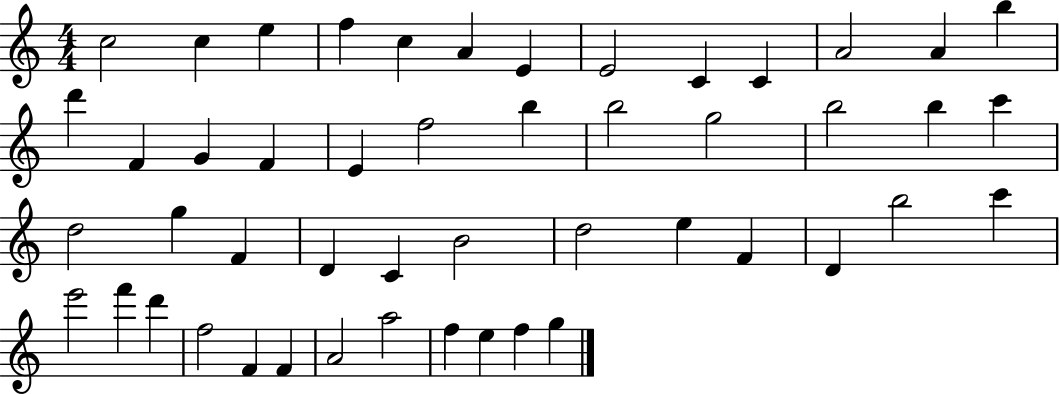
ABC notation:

X:1
T:
M:4/4
L:1/8
K:C
c4 c2 e2 | f2 c2 A2 E2 | E4 C2 C2 | A4 A2 b2 |
d'2 F2 G2 F2 | E2 f4 b2 | b4 g4 | b4 b2 c'2 |
d4 g2 F2 | D2 C2 B4 | d4 e2 F2 | D2 b4 c'2 |
e'4 f'2 d'2 | f4 F2 F2 | A4 a4 | f2 e2 f2 g2 |]